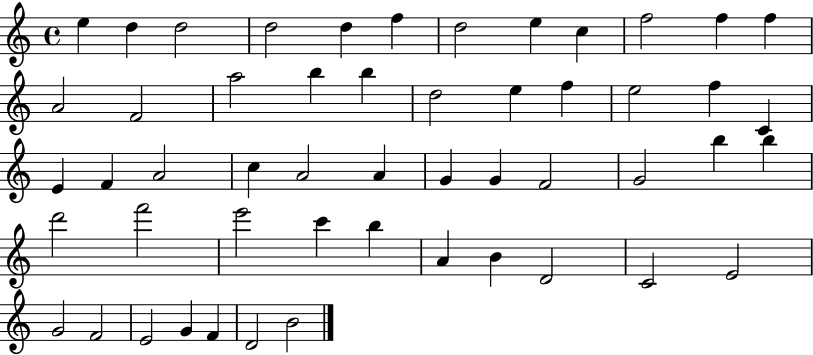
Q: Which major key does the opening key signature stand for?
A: C major